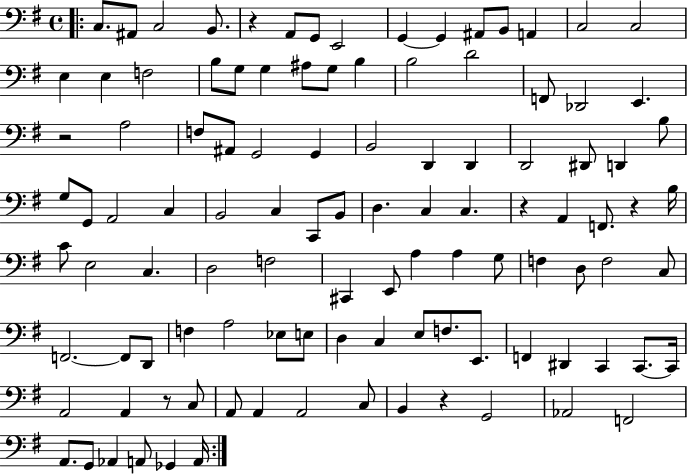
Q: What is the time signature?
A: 4/4